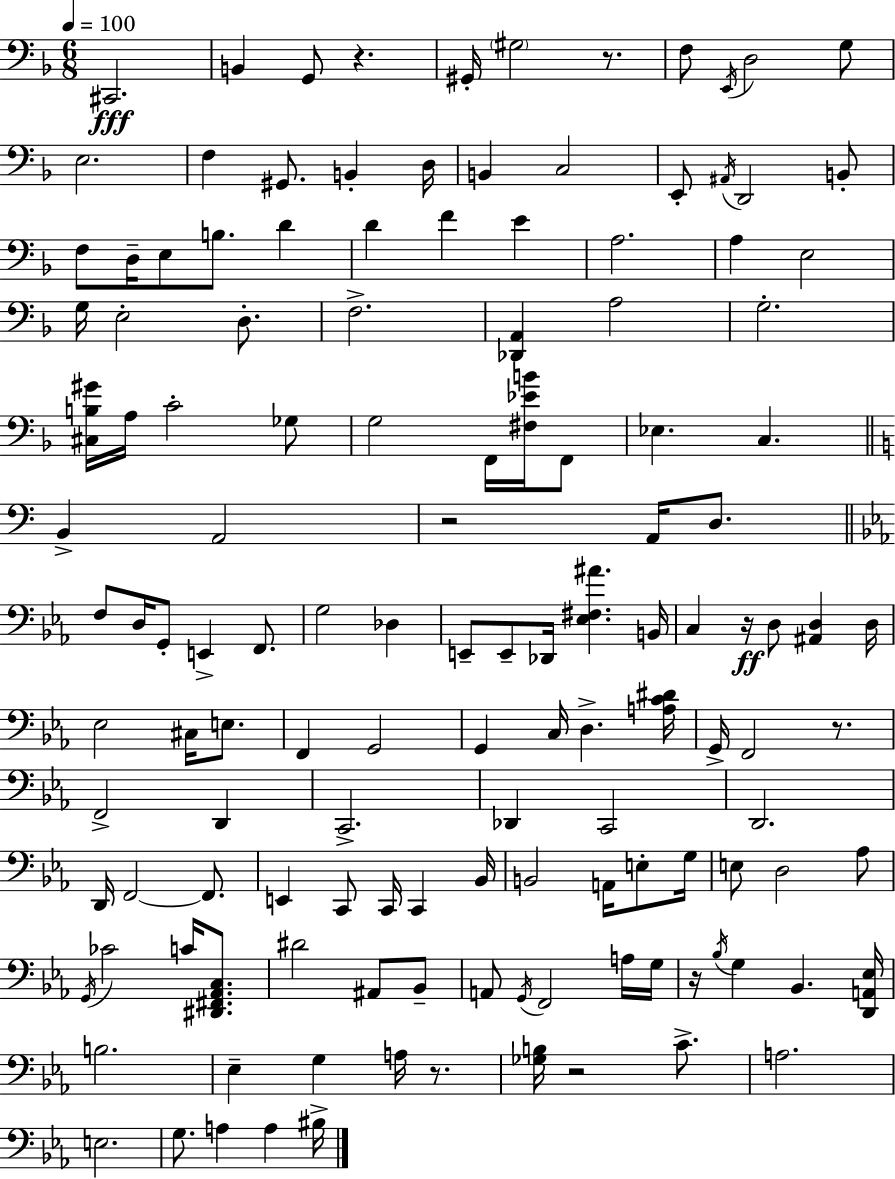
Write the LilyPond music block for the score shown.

{
  \clef bass
  \numericTimeSignature
  \time 6/8
  \key f \major
  \tempo 4 = 100
  cis,2.\fff | b,4 g,8 r4. | gis,16-. \parenthesize gis2 r8. | f8 \acciaccatura { e,16 } d2 g8 | \break e2. | f4 gis,8. b,4-. d16 | b,4 c2 | e,8-. \acciaccatura { ais,16 } d,2 b,8-. | \break f8 d16-- e8 b8. d'4 | d'4 f'4 e'4 | a2. | a4 e2 | \break g16 e2-. d8.-. | f2.-> | <des, a,>4 a2 | g2.-. | \break <cis b gis'>16 a16 c'2-. ges8 | g2 f,16 <fis ees' b'>16 f,8 | ees4. c4. | \bar "||" \break \key c \major b,4-> a,2 | r2 a,16 d8. | \bar "||" \break \key ees \major f8 d16 g,8-. e,4-> f,8. | g2 des4 | e,8-- e,8-- des,16 <ees fis ais'>4. b,16 | c4 r16\ff d8 <ais, d>4 d16 | \break ees2 cis16 e8. | f,4 g,2 | g,4 c16 d4.-> <a c' dis'>16 | g,16-> f,2 r8. | \break f,2-> d,4 | c,2.-> | des,4 c,2 | d,2. | \break d,16 f,2~ f,8. | e,4 c,8 c,16 c,4 bes,16 | b,2 a,16 e8-. g16 | e8 d2 aes8 | \break \acciaccatura { g,16 } ces'2 c'16 <dis, fis, aes, c>8. | dis'2 ais,8 bes,8-- | a,8 \acciaccatura { g,16 } f,2 a16 g16 | r16 \acciaccatura { bes16 } g4 bes,4. <d, a, ees>16 | \break b2. | ees4-- g4 a16 r8. | <ges b>16 r2 c'8.-> | a2. | \break e2. | g8. a4 a4 bis16-> | \bar "|."
}